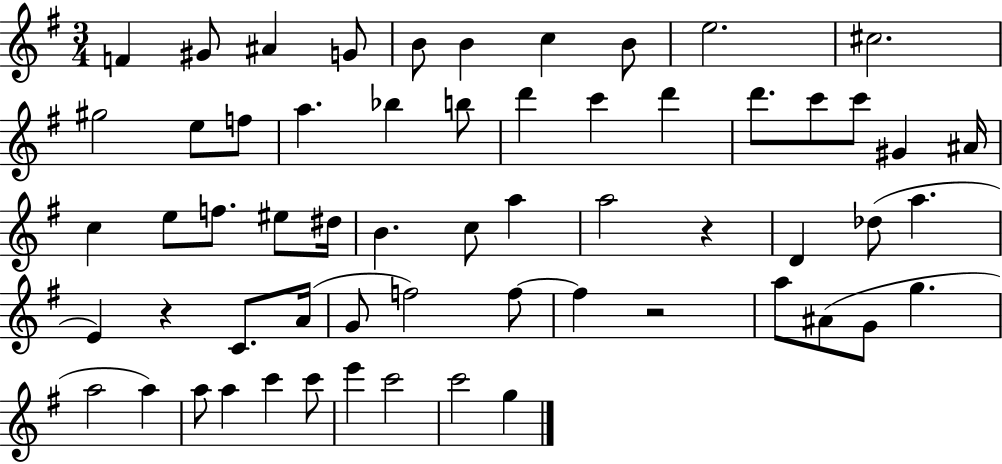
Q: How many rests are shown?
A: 3